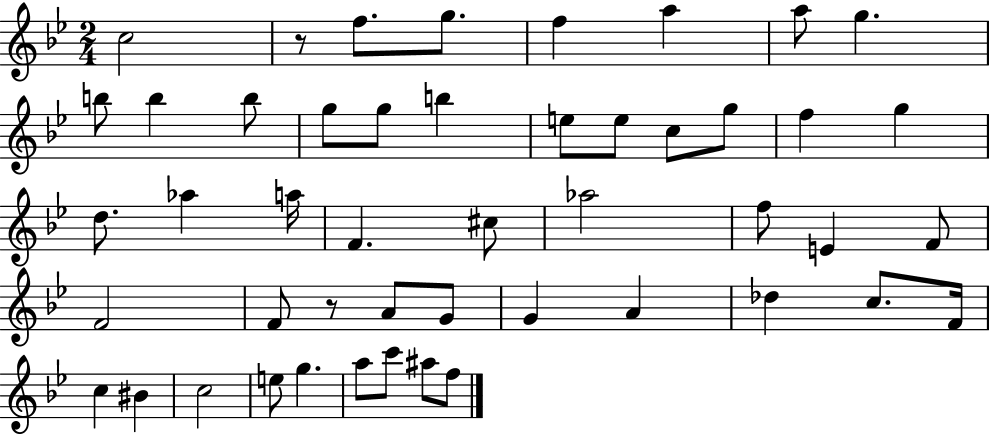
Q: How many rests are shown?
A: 2